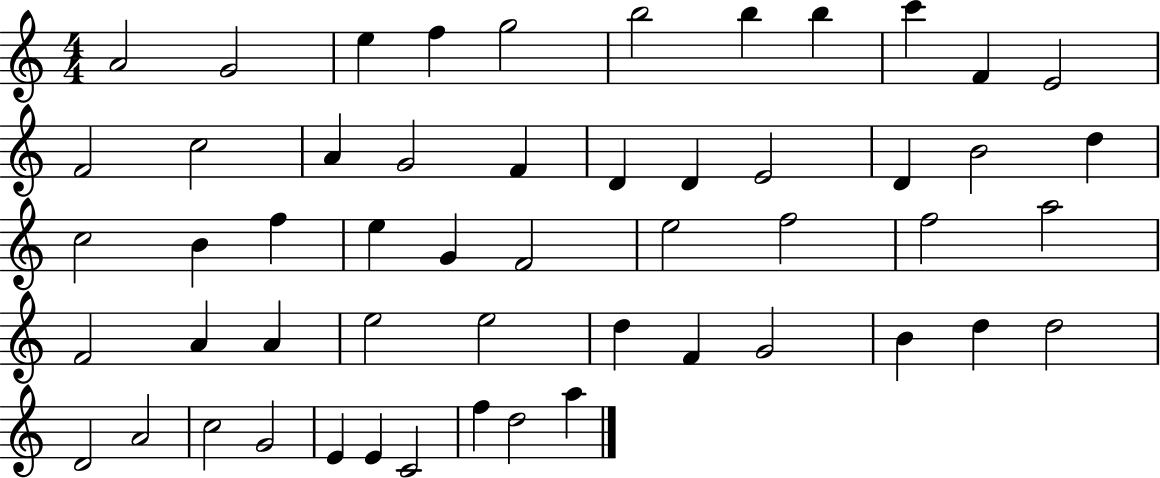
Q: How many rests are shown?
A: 0